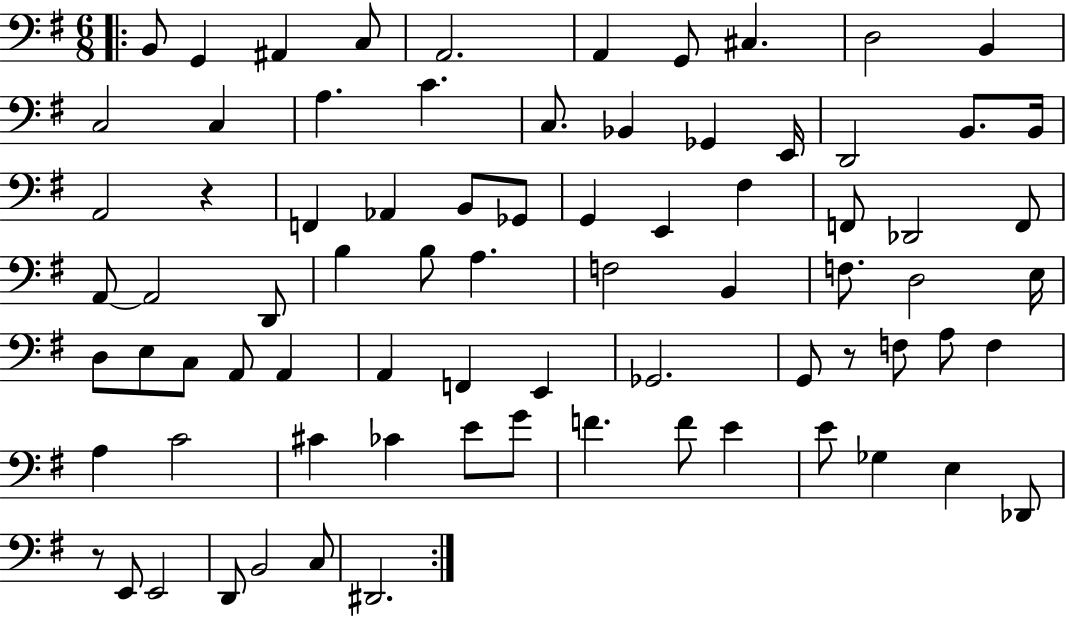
B2/e G2/q A#2/q C3/e A2/h. A2/q G2/e C#3/q. D3/h B2/q C3/h C3/q A3/q. C4/q. C3/e. Bb2/q Gb2/q E2/s D2/h B2/e. B2/s A2/h R/q F2/q Ab2/q B2/e Gb2/e G2/q E2/q F#3/q F2/e Db2/h F2/e A2/e A2/h D2/e B3/q B3/e A3/q. F3/h B2/q F3/e. D3/h E3/s D3/e E3/e C3/e A2/e A2/q A2/q F2/q E2/q Gb2/h. G2/e R/e F3/e A3/e F3/q A3/q C4/h C#4/q Cb4/q E4/e G4/e F4/q. F4/e E4/q E4/e Gb3/q E3/q Db2/e R/e E2/e E2/h D2/e B2/h C3/e D#2/h.